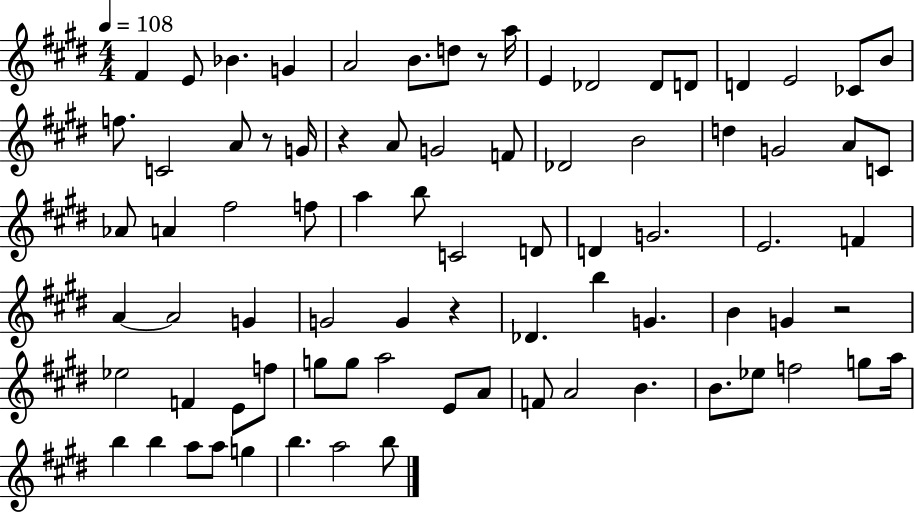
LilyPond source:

{
  \clef treble
  \numericTimeSignature
  \time 4/4
  \key e \major
  \tempo 4 = 108
  fis'4 e'8 bes'4. g'4 | a'2 b'8. d''8 r8 a''16 | e'4 des'2 des'8 d'8 | d'4 e'2 ces'8 b'8 | \break f''8. c'2 a'8 r8 g'16 | r4 a'8 g'2 f'8 | des'2 b'2 | d''4 g'2 a'8 c'8 | \break aes'8 a'4 fis''2 f''8 | a''4 b''8 c'2 d'8 | d'4 g'2. | e'2. f'4 | \break a'4~ a'2 g'4 | g'2 g'4 r4 | des'4. b''4 g'4. | b'4 g'4 r2 | \break ees''2 f'4 e'8 f''8 | g''8 g''8 a''2 e'8 a'8 | f'8 a'2 b'4. | b'8. ees''8 f''2 g''8 a''16 | \break b''4 b''4 a''8 a''8 g''4 | b''4. a''2 b''8 | \bar "|."
}